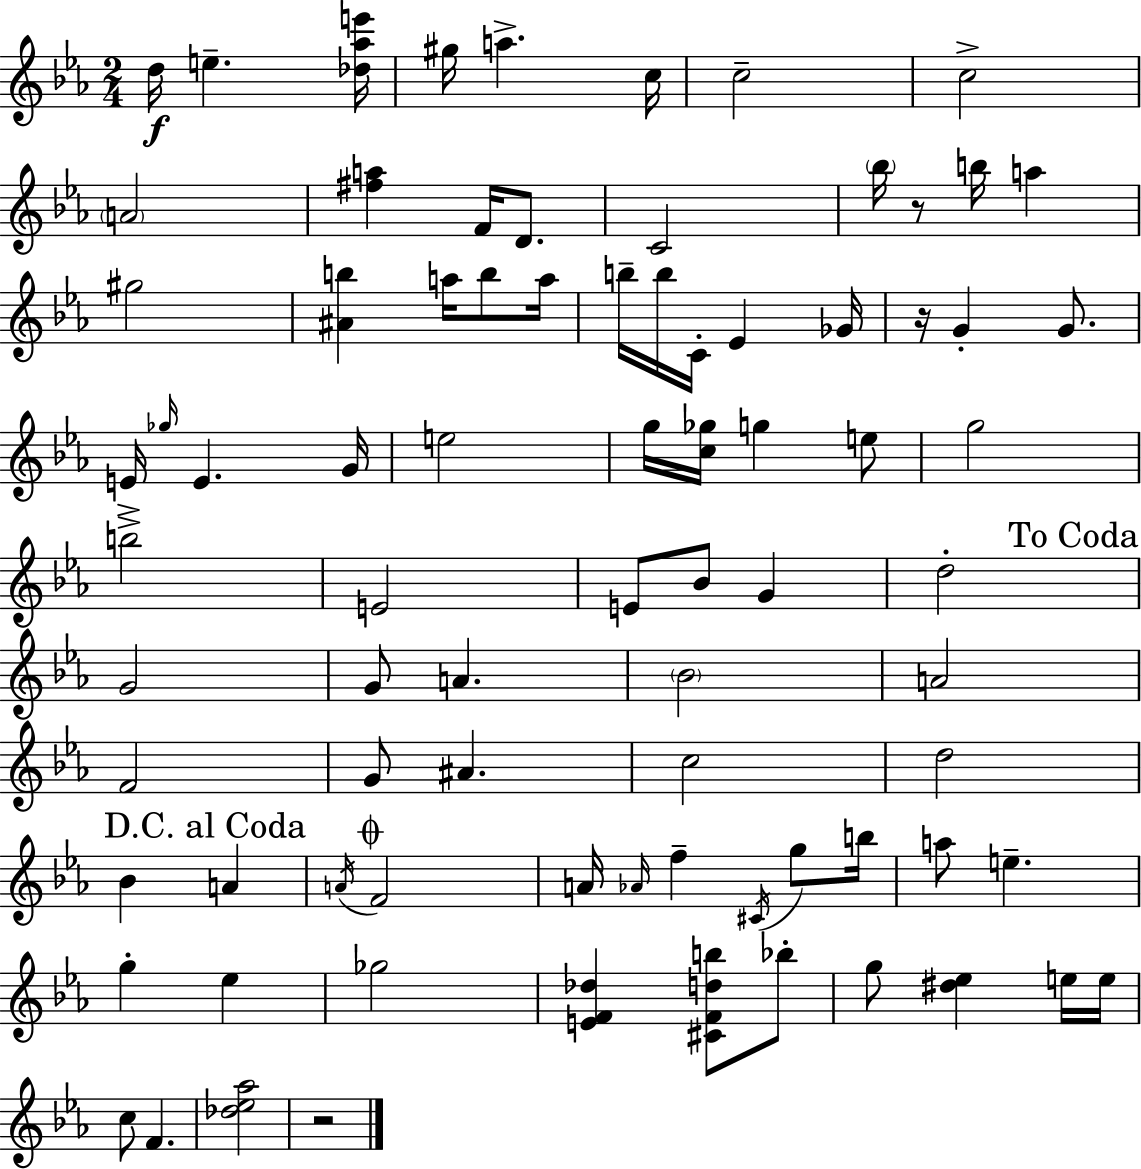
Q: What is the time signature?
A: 2/4